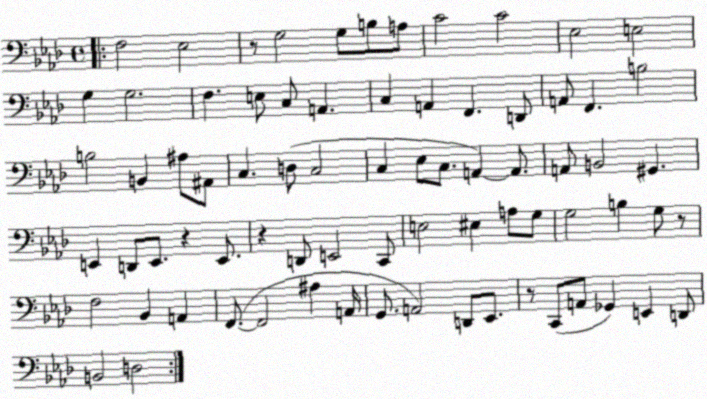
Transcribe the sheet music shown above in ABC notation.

X:1
T:
M:C
L:1/8
K:Ab clef=bass
|: F,4 E,4 | z G,4 G, =B, =A, | C4 C4 | E,4 =E,4 |
G,2 G,6 | F,3 =E, C, =A,,3 | C,2 =A,,2 F,,3 =D,, | =A,, F,,3 =B,4 |
=B,4 =B,,2 ^A, ^A,, | C,3 (=D, C,4 | C,2 E, C,3/2 =A,,2-) =A,,3/2 | =A,, =B,,4 ^G,,3 |
=E,,2 =D,, =E,,3/2 z2 =E,,3/2 | z2 =D,, =E,,4 C,, | =E,4 ^E,2 =A, G, | G,4 =B,2 G, z |
F,4 B,,2 =A,,2 | (F,,3/2- F,,4 ^A,2 =A,,/2 | G,,3/2 =A,,4) =D,, E,,3/2 | z (C,, =A,, _G,,2) =E,,2 =D,, |
=B,,4 =D,4 :|